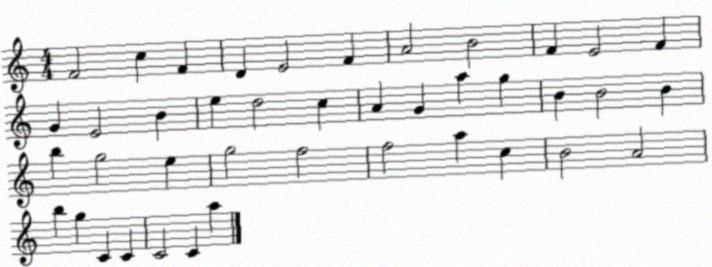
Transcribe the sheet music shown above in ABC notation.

X:1
T:
M:4/4
L:1/8
K:C
F4 c2 F2 | D2 E4 F2 | A4 B4 | F2 E4 F2 |
G2 E4 B2 | e2 d4 c2 | A2 G2 a2 g2 | B2 B4 B2 |
b2 g4 e2 | g4 f4 | f4 a2 c2 | B4 A4 |
b2 g2 C2 C2 | C4 C2 a2 |]